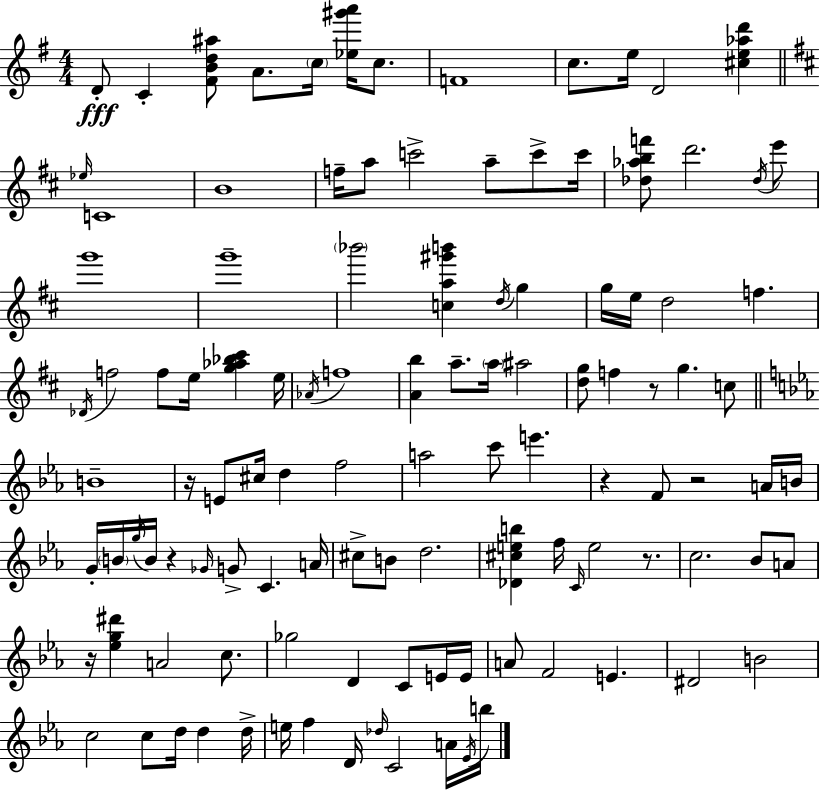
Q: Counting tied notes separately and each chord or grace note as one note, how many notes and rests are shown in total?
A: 113